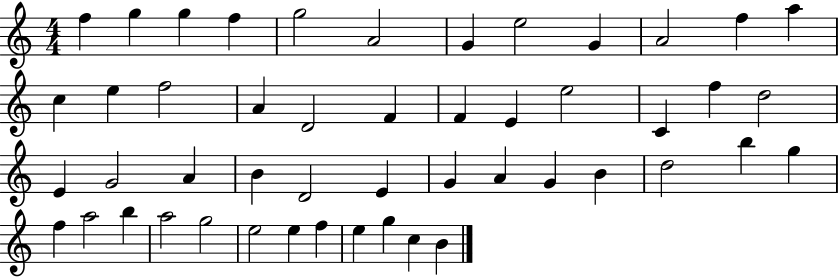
{
  \clef treble
  \numericTimeSignature
  \time 4/4
  \key c \major
  f''4 g''4 g''4 f''4 | g''2 a'2 | g'4 e''2 g'4 | a'2 f''4 a''4 | \break c''4 e''4 f''2 | a'4 d'2 f'4 | f'4 e'4 e''2 | c'4 f''4 d''2 | \break e'4 g'2 a'4 | b'4 d'2 e'4 | g'4 a'4 g'4 b'4 | d''2 b''4 g''4 | \break f''4 a''2 b''4 | a''2 g''2 | e''2 e''4 f''4 | e''4 g''4 c''4 b'4 | \break \bar "|."
}